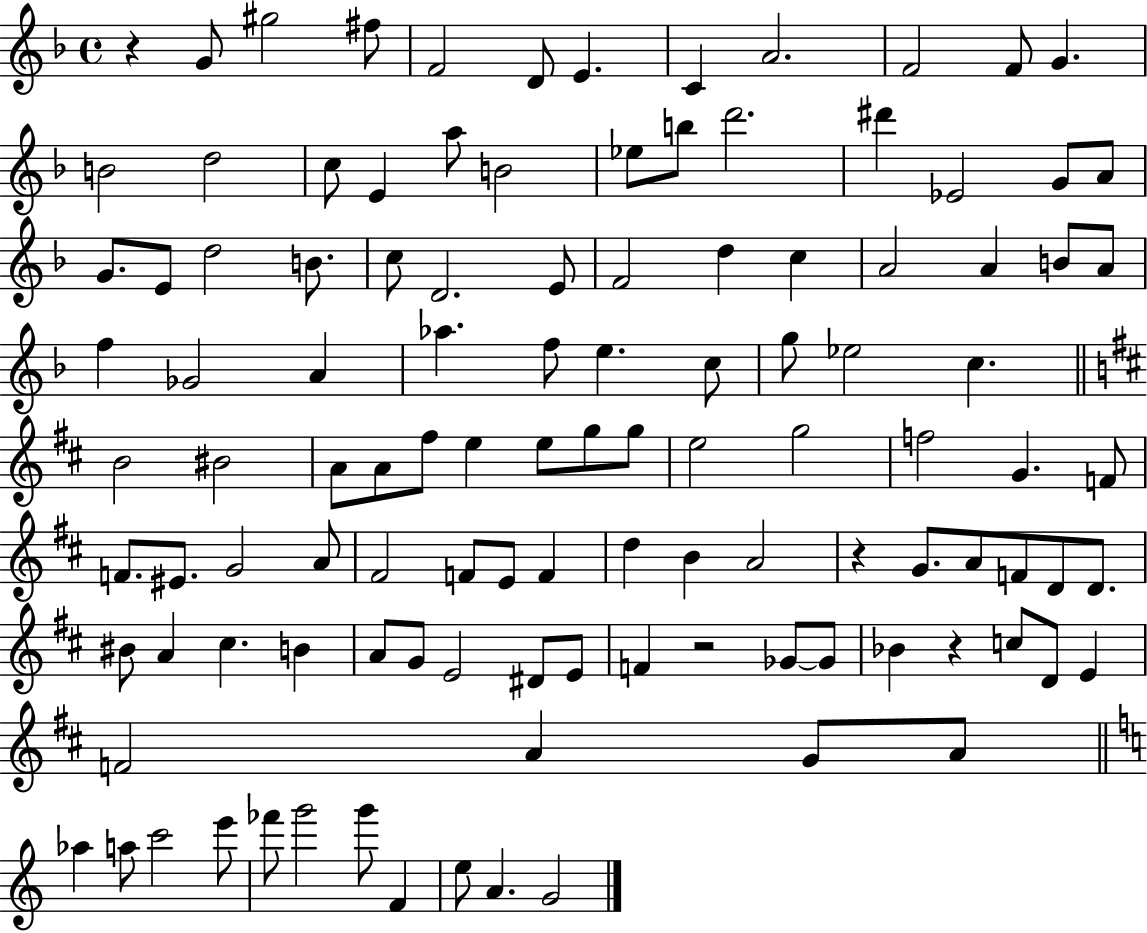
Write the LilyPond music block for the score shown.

{
  \clef treble
  \time 4/4
  \defaultTimeSignature
  \key f \major
  r4 g'8 gis''2 fis''8 | f'2 d'8 e'4. | c'4 a'2. | f'2 f'8 g'4. | \break b'2 d''2 | c''8 e'4 a''8 b'2 | ees''8 b''8 d'''2. | dis'''4 ees'2 g'8 a'8 | \break g'8. e'8 d''2 b'8. | c''8 d'2. e'8 | f'2 d''4 c''4 | a'2 a'4 b'8 a'8 | \break f''4 ges'2 a'4 | aes''4. f''8 e''4. c''8 | g''8 ees''2 c''4. | \bar "||" \break \key d \major b'2 bis'2 | a'8 a'8 fis''8 e''4 e''8 g''8 g''8 | e''2 g''2 | f''2 g'4. f'8 | \break f'8. eis'8. g'2 a'8 | fis'2 f'8 e'8 f'4 | d''4 b'4 a'2 | r4 g'8. a'8 f'8 d'8 d'8. | \break bis'8 a'4 cis''4. b'4 | a'8 g'8 e'2 dis'8 e'8 | f'4 r2 ges'8~ ges'8 | bes'4 r4 c''8 d'8 e'4 | \break f'2 a'4 g'8 a'8 | \bar "||" \break \key c \major aes''4 a''8 c'''2 e'''8 | fes'''8 g'''2 g'''8 f'4 | e''8 a'4. g'2 | \bar "|."
}